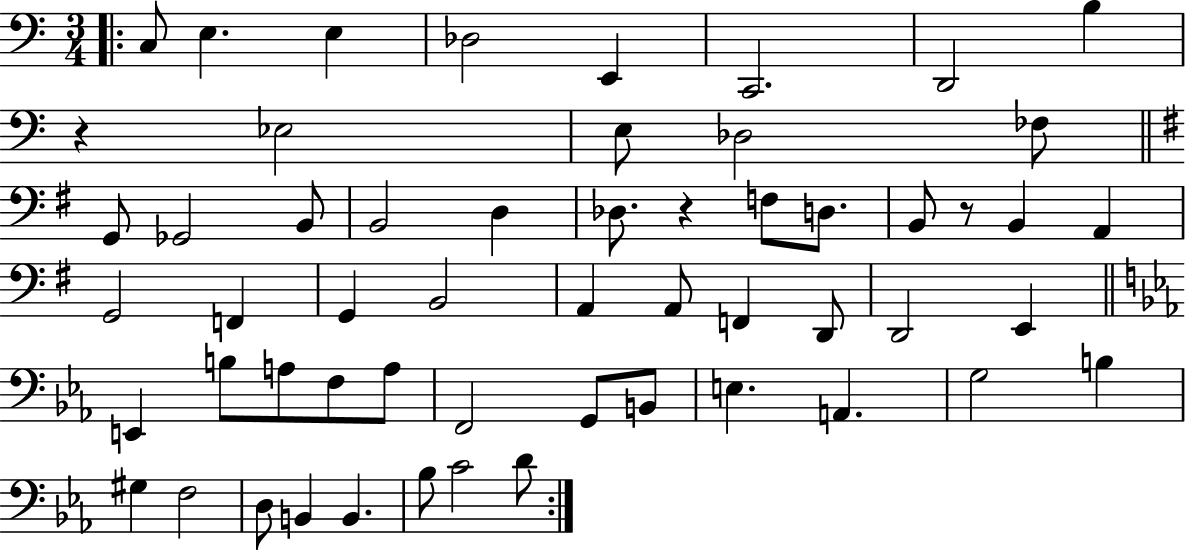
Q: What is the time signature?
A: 3/4